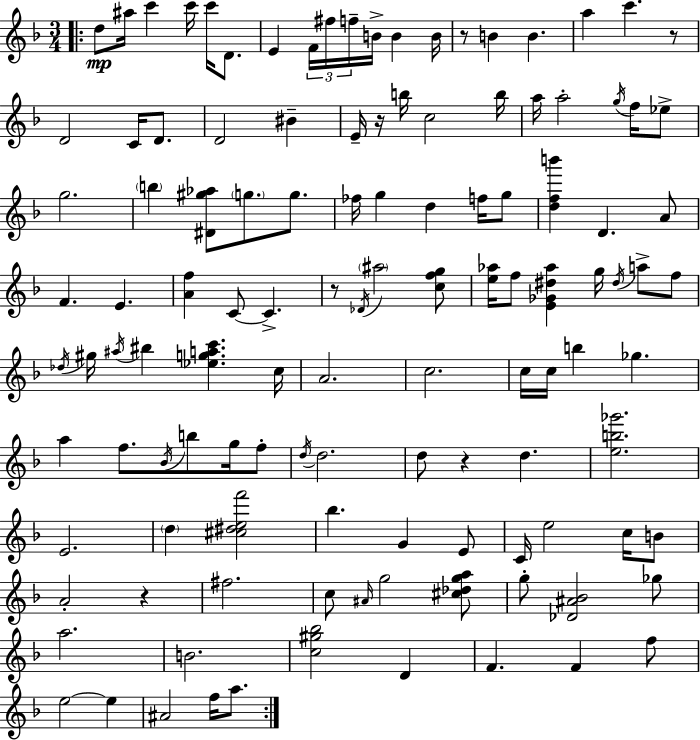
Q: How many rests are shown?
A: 6